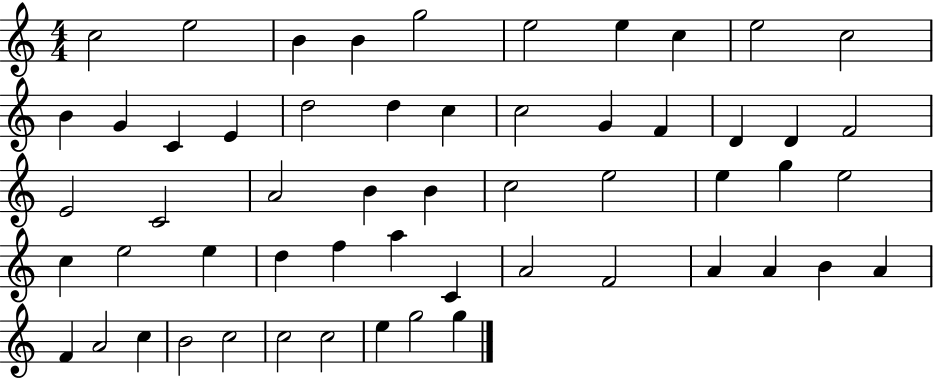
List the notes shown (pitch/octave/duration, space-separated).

C5/h E5/h B4/q B4/q G5/h E5/h E5/q C5/q E5/h C5/h B4/q G4/q C4/q E4/q D5/h D5/q C5/q C5/h G4/q F4/q D4/q D4/q F4/h E4/h C4/h A4/h B4/q B4/q C5/h E5/h E5/q G5/q E5/h C5/q E5/h E5/q D5/q F5/q A5/q C4/q A4/h F4/h A4/q A4/q B4/q A4/q F4/q A4/h C5/q B4/h C5/h C5/h C5/h E5/q G5/h G5/q